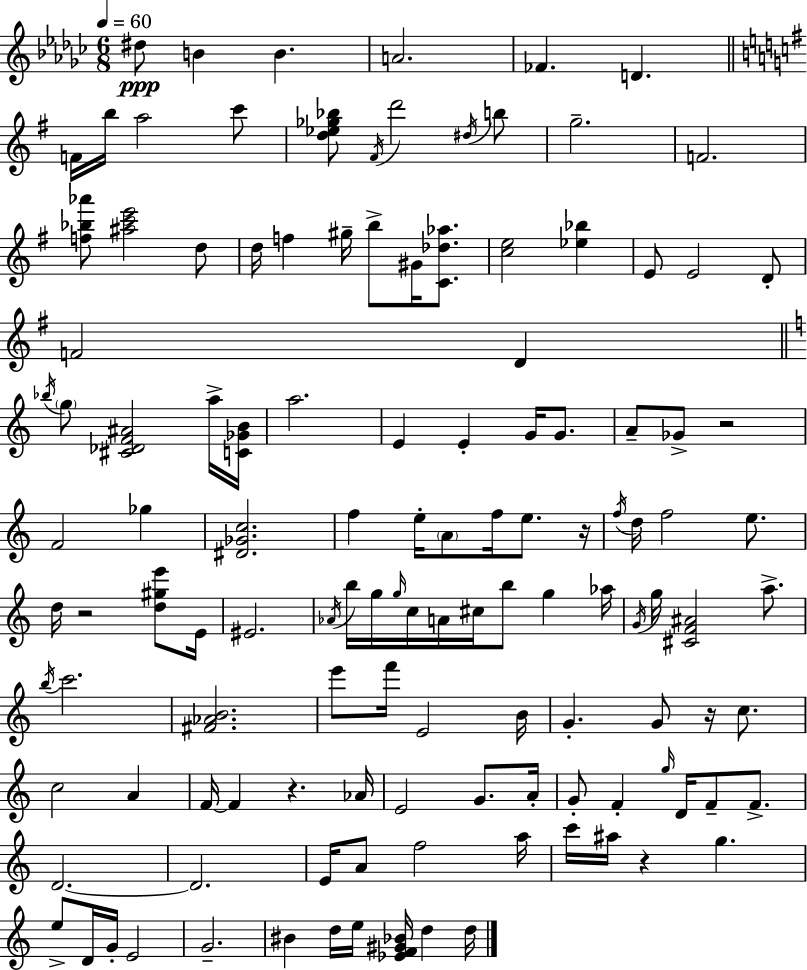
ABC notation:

X:1
T:
M:6/8
L:1/8
Q:1/4=60
K:Ebm
!ppp!^d =B2 =B3 | =A6 | _F3 =D3 ||
K:Em
=F/2 b/2 a4 c' | [d_e_g_b] {/F/2} d'4 {/^d/2} =b | !tenuto!g6 | =F6 |
[=f_b_a'] [^ac'e']4 d | d/2 =f2 !tenuto!^g/2 !accent!b ^G/2 [C_d_a]3/2 | [ce]4 [_e_b]2 | E E4 .D |
=F4 D2 ||
K:C
{/_b/2} g [^C_DF^A]4 !accent!=a/2 [=C_G=B]/2 | a6 | E2 .E2 G/2 G3/2 | !tenuto!A !accent!_G z4 |
F4 _g2 | [^D_Gc]6 | f2 .e/2 A f/2 e3/2 z/2 | {/f/2} d/2 f4 e3/2 |
d/2 z4 [d^ge'] E/2 | ^E6 | {/_A/2} b/2 g/2 {g/2} c/2 =A/2 ^c/2 b g2 _a/2 | {/G/2} g/2 [^CF^A]4 !accent!=a3/2 |
{/b/2} c'6 | [^F_AB]6 | e' f'/2 E4 B/2 | .G3 G z/2 c3/2 |
c4 A2 | F/2- F2 z3 _A/2 | E4 G3/2 .A/2 | .G .F2 {g/2} D/2 !tenuto!F !accent!F3/2 |
D6- | D6 | E/2 A f4 a/2 | c'/2 ^a/2 z2 g3 |
!accent!e D/2 .G/2 E4 | !tenuto!G6 | ^B2 d/2 e/2 [_EF^G_B]/2 d2 d/2 |]